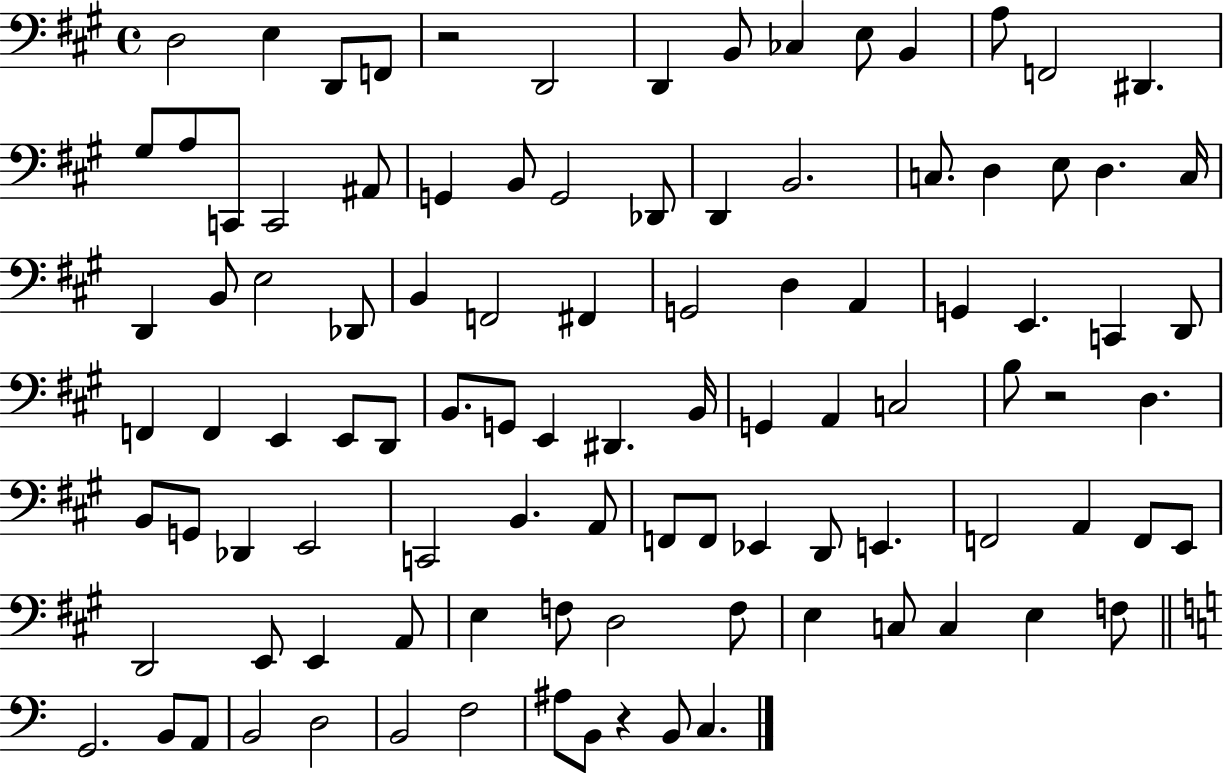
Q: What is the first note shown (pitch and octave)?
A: D3